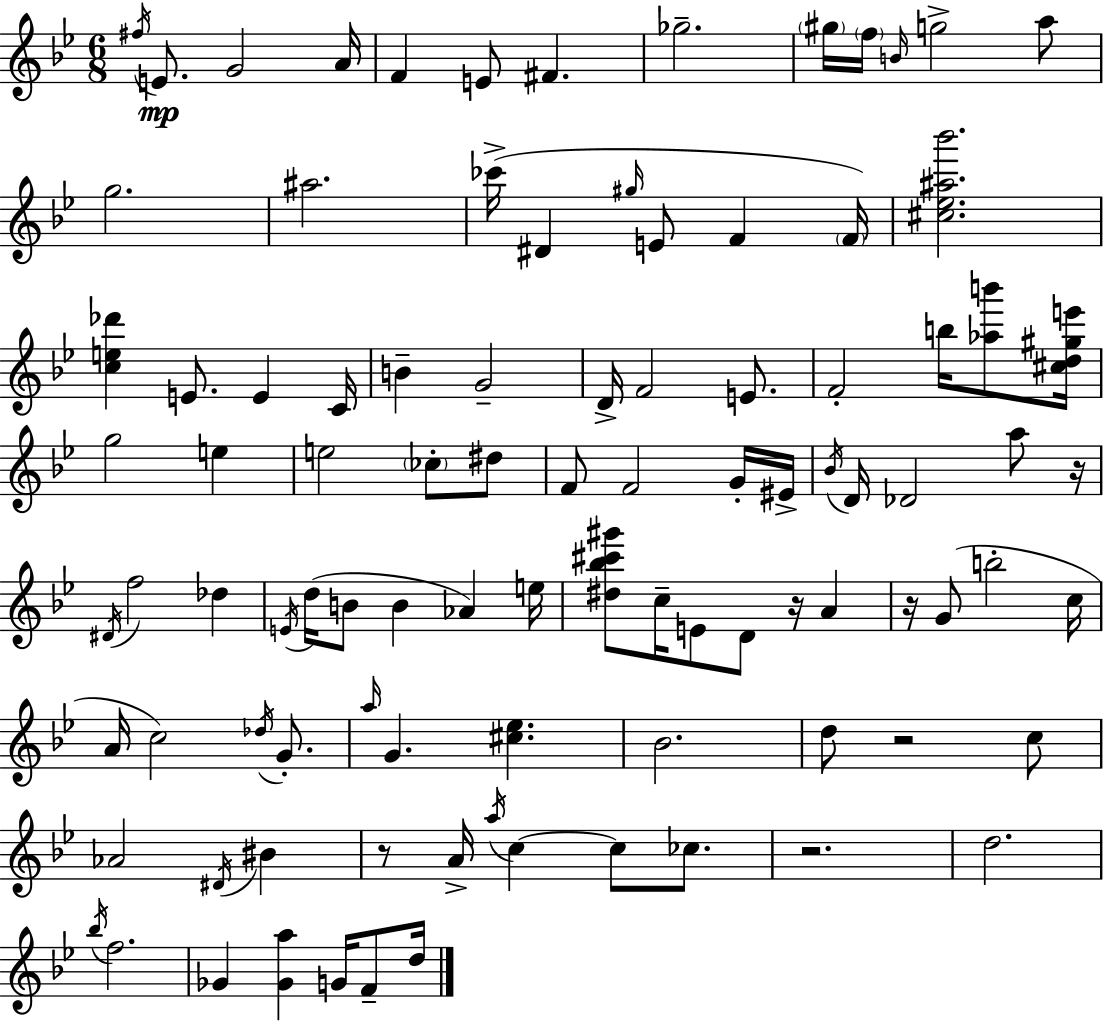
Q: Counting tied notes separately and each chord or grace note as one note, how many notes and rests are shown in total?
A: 97